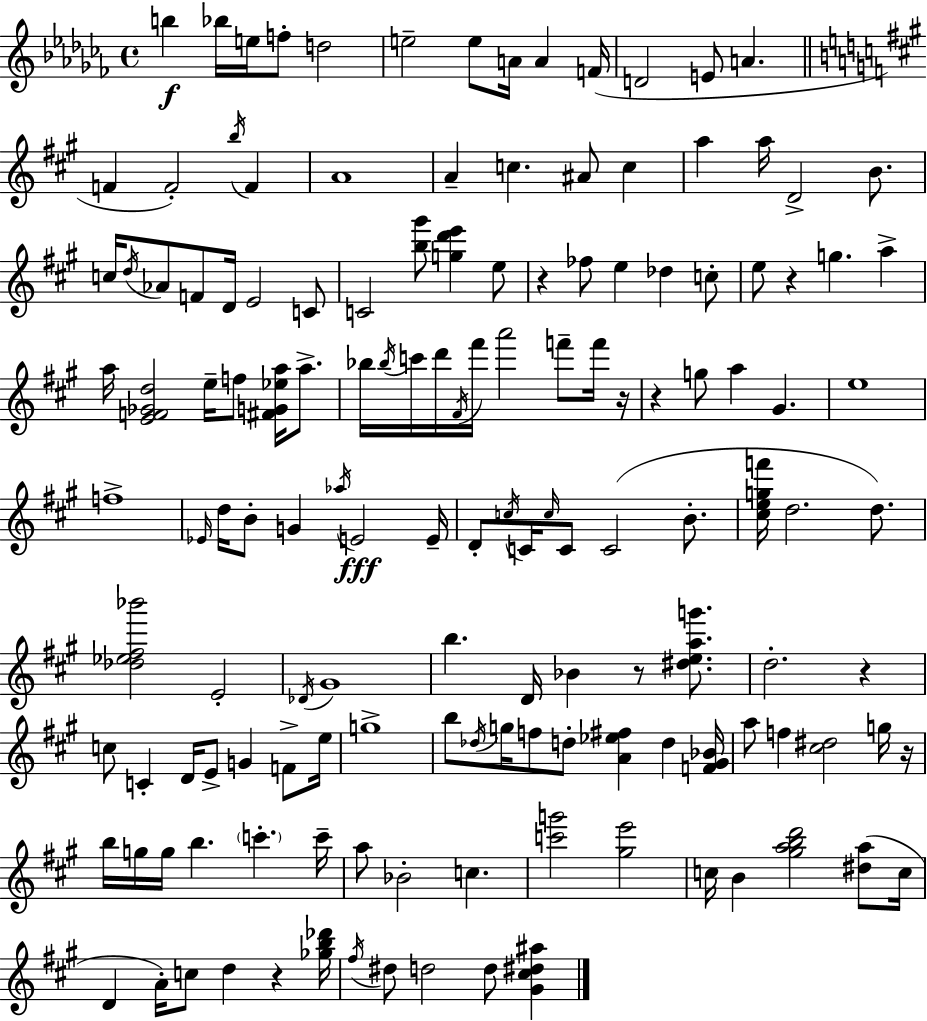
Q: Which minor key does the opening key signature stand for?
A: Ab minor